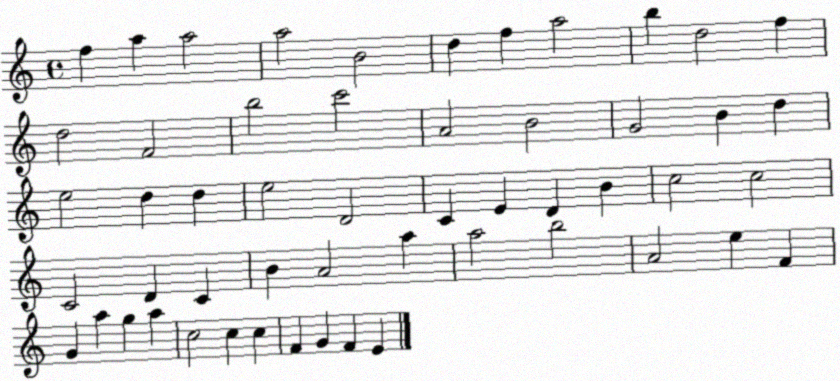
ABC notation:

X:1
T:
M:C
L:1/8
K:C
f2 a2 a4 | a4 B4 | d2 f2 a4 | b2 d4 f2 |
d4 F4 | b4 c'4 | A4 B4 | G4 B2 d2 |
e4 d2 d2 | e4 D4 | C2 E2 D2 B2 | c4 c4 |
C4 D2 C2 | B2 A4 a2 | a4 b4 | A4 e2 F2 |
G2 a2 g2 a2 | c4 c2 c2 | F2 G2 F2 E2 |]